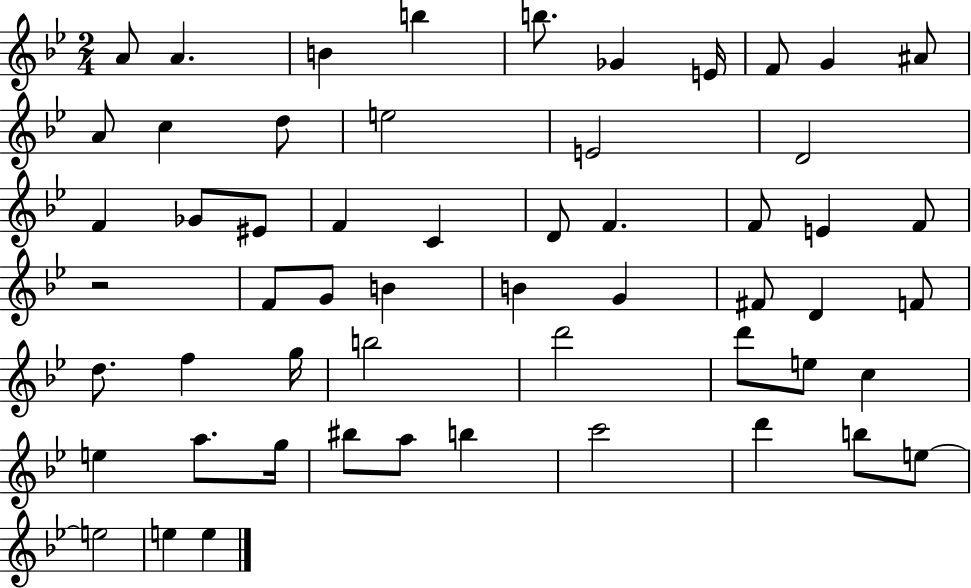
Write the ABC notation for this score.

X:1
T:
M:2/4
L:1/8
K:Bb
A A3 | =B2 =b2 | =b3/2 _G2 =E/2 | F G2 ^A |
A c2 d | =e4 | =E4 | D4 |
F2 _G ^E | F2 C2 | D F3 | F =E2 F |
z4 | F G =B2 | =B2 G2 | ^F D2 =F |
d3/2 f2 g/2 | =b4 | d'4 | d' =e c2 |
=e2 a3/2 g/2 | ^b a =b2 | c'4 | d'2 =b =e- |
=e4 | =e2 =e2 |]